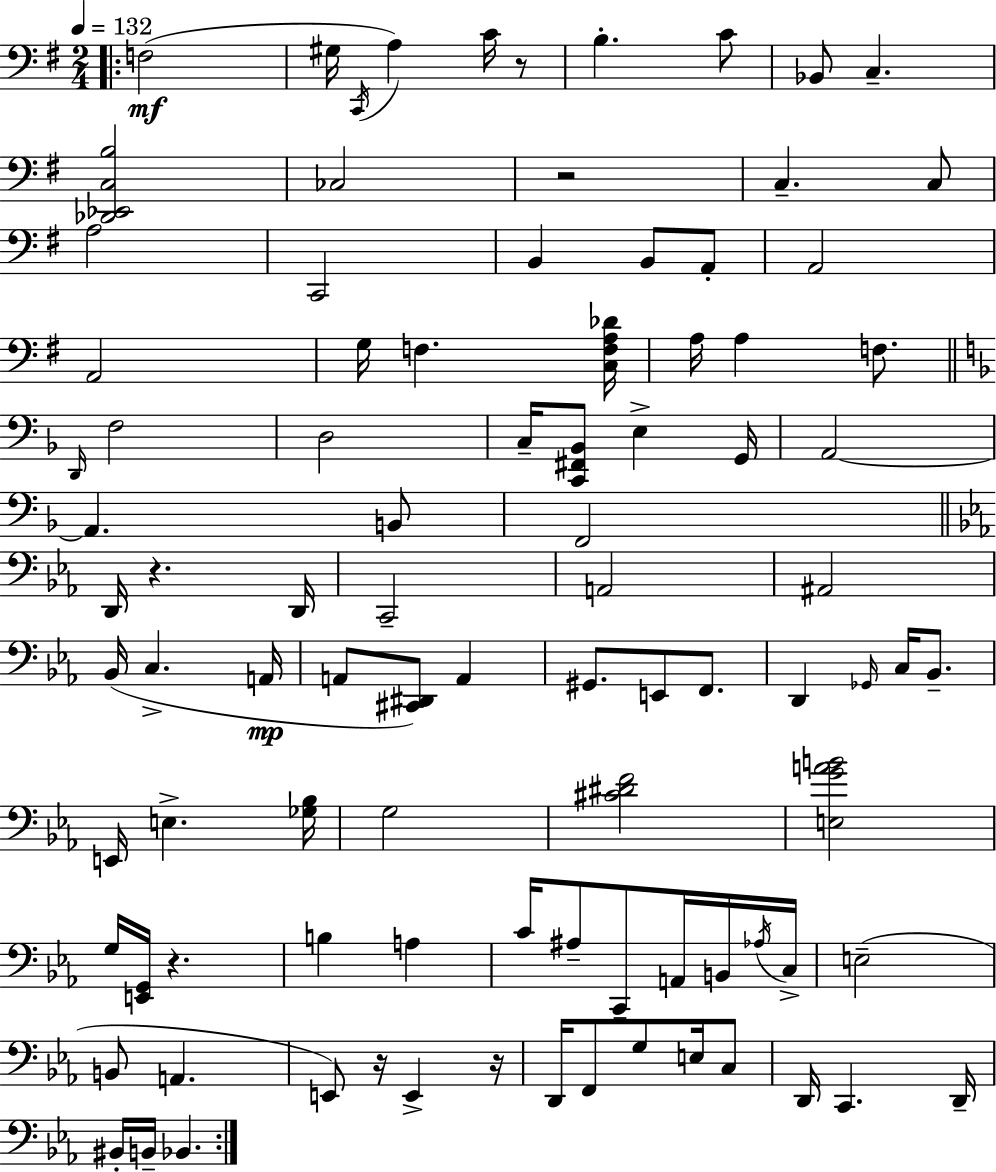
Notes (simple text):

F3/h G#3/s {C2/s} A3/q C4/s R/e B3/q. C4/e Bb2/e C3/q. [Db2,Eb2,C3,B3]/h Cb3/h R/h C3/q. C3/e A3/h C2/h B2/q B2/e A2/e A2/h A2/h G3/s F3/q. [C3,F3,A3,Db4]/s A3/s A3/q F3/e. {D2/s} F3/h D3/h C3/s [C2,F#2,Bb2]/e E3/q G2/s A2/h A2/q. B2/e F2/h D2/s R/q. D2/s C2/h A2/h A#2/h Bb2/s C3/q. A2/s A2/e [C#2,D#2]/e A2/q G#2/e. E2/e F2/e. D2/q {Gb2/s} C3/s Bb2/e. E2/s E3/q. [Gb3,Bb3]/s G3/h [C#4,D#4,F4]/h [E3,G4,A4,B4]/h G3/s [E2,G2]/s R/q. B3/q A3/q C4/s A#3/e C2/e A2/s B2/s {Ab3/s} C3/s E3/h B2/e A2/q. E2/e R/s E2/q R/s D2/s F2/e G3/e E3/s C3/e D2/s C2/q. D2/s B#2/s B2/s Bb2/q.